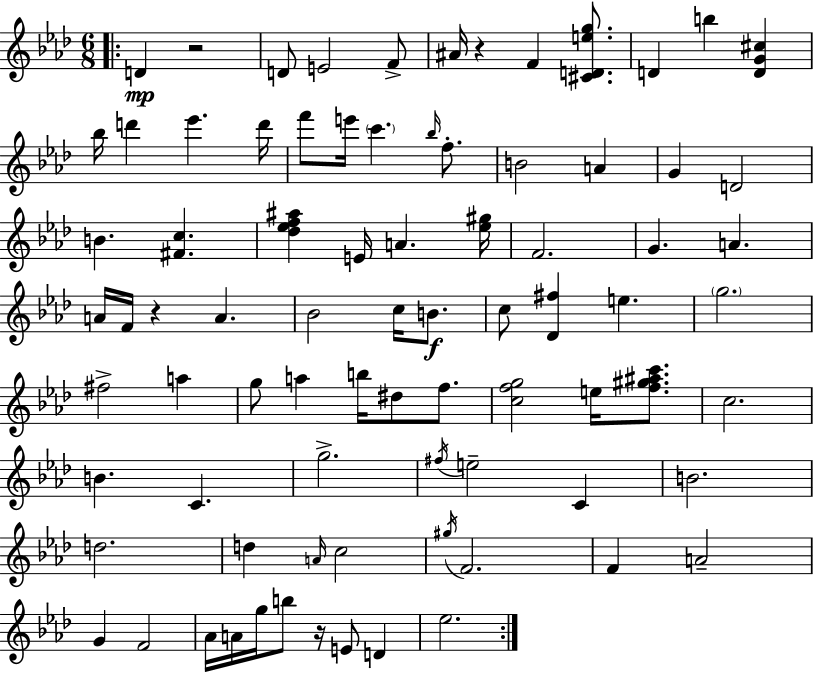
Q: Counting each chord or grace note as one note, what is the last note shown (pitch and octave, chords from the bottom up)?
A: Eb5